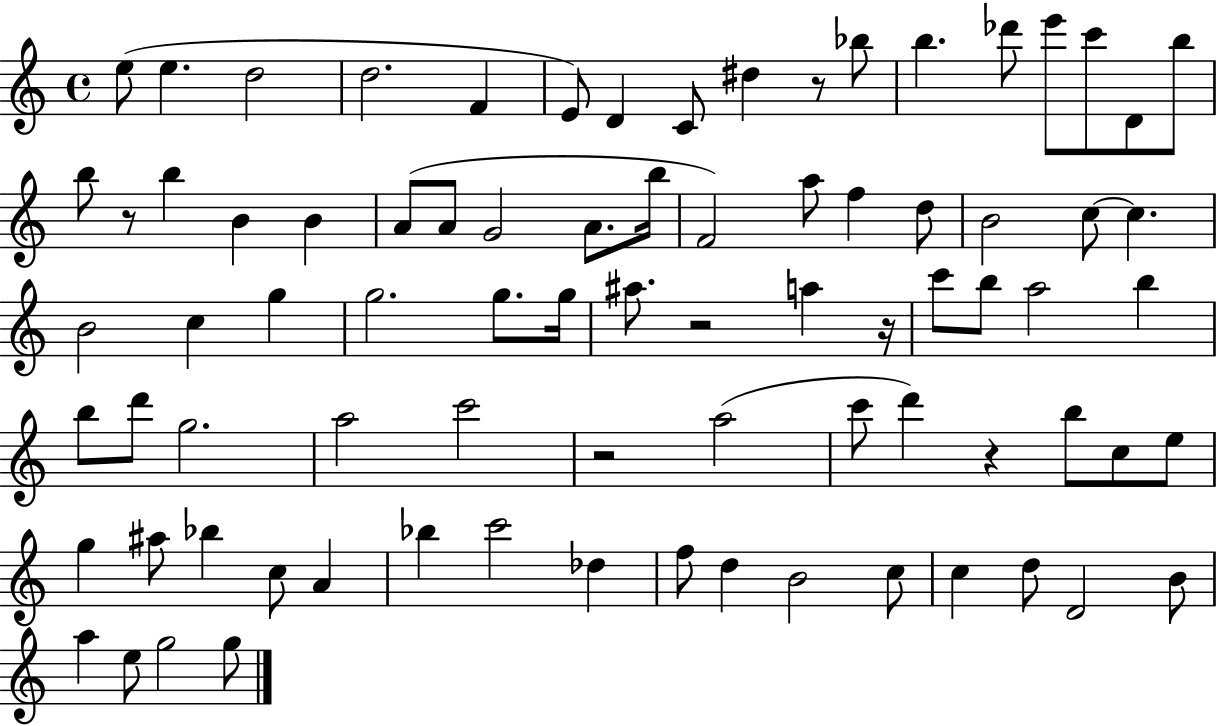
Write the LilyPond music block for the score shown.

{
  \clef treble
  \time 4/4
  \defaultTimeSignature
  \key c \major
  e''8( e''4. d''2 | d''2. f'4 | e'8) d'4 c'8 dis''4 r8 bes''8 | b''4. des'''8 e'''8 c'''8 d'8 b''8 | \break b''8 r8 b''4 b'4 b'4 | a'8( a'8 g'2 a'8. b''16 | f'2) a''8 f''4 d''8 | b'2 c''8~ c''4. | \break b'2 c''4 g''4 | g''2. g''8. g''16 | ais''8. r2 a''4 r16 | c'''8 b''8 a''2 b''4 | \break b''8 d'''8 g''2. | a''2 c'''2 | r2 a''2( | c'''8 d'''4) r4 b''8 c''8 e''8 | \break g''4 ais''8 bes''4 c''8 a'4 | bes''4 c'''2 des''4 | f''8 d''4 b'2 c''8 | c''4 d''8 d'2 b'8 | \break a''4 e''8 g''2 g''8 | \bar "|."
}